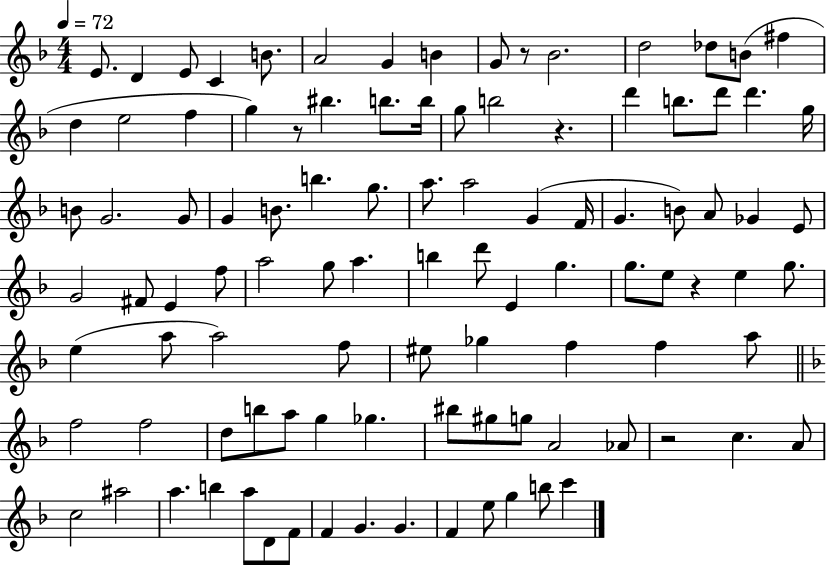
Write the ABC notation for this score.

X:1
T:
M:4/4
L:1/8
Q:1/4=72
K:F
E3/2 D2 E C2 =B3/2 | A4 G2 =B2 | G z B6 | d4 _d (=B ^f2 |
d2 e4 f2 | g2) z ^b3 =b3/2 =b/2 | g =b4 z3 | d'2 =b3/2 d' d'3 g/2 |
=B G6 G | G2 =B3/2 =b3 g3/2 | a3/2 a4 (G2 F/2 | G3 =B) A _G2 E |
G4 ^F E2 =f | a4 g a3 | =b2 d' E2 g3 | g3/2 e z2 e2 g3/2 |
(e2 a a4) f | ^e _g2 f2 f2 a ||
K:F
f4 f4 | d =b a g2 _g3 | ^b ^g =g A4 _A | z4 c3 A |
c4 ^a4 | a3 =b2 a D F | F2 G3 G3 | F2 e g2 =b c'2 |]